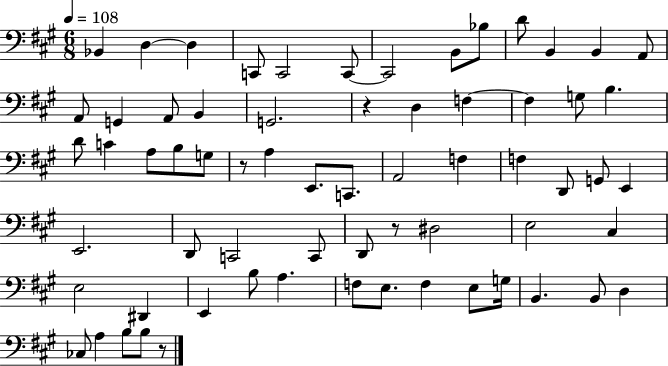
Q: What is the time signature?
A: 6/8